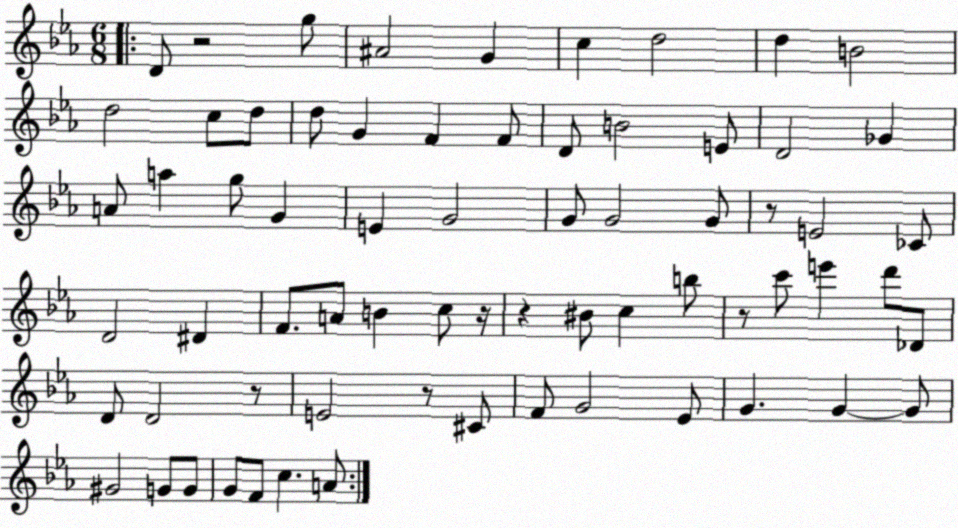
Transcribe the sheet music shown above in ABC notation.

X:1
T:
M:6/8
L:1/8
K:Eb
|: D z4 g | ^A4 G2 | c2 d4 | d2 =B4 |
d4 c d | d G2 F2 F | D =B4 =E | D4 _G2 |
=A =a2 g G2 | =E2 G4 | G G4 G | z =E4 _C |
D4 ^D2 | F3/2 =A =B2 c z/2 | z2 ^B c2 =b | z c' =e'2 d' _D |
D D4 z | =E4 z ^C | F G4 E | G3 G2- G |
^G4 =G =G | G F c3 =A :|